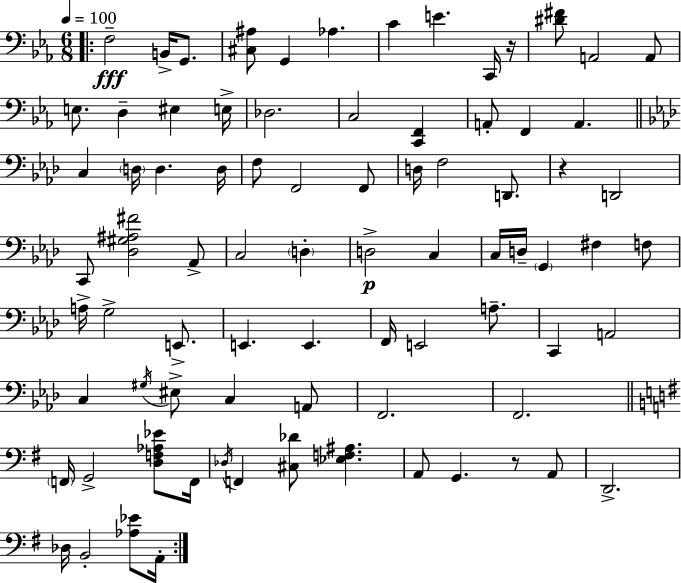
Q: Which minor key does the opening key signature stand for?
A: C minor